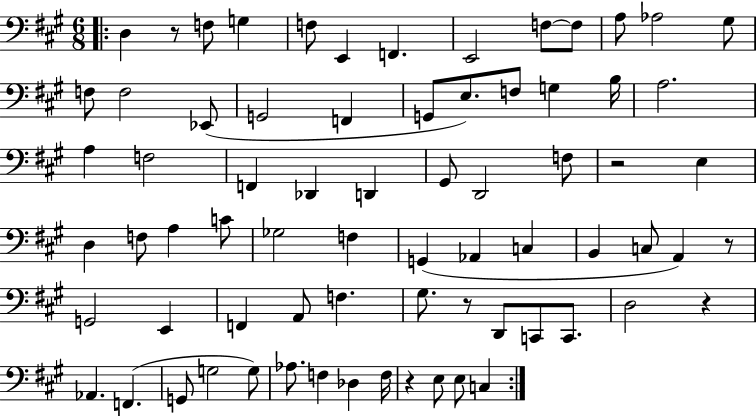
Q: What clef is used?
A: bass